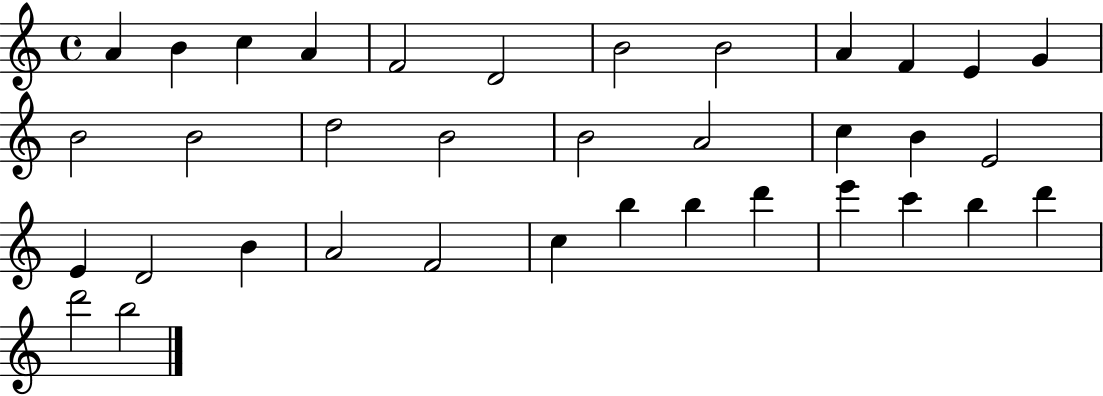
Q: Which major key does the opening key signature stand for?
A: C major